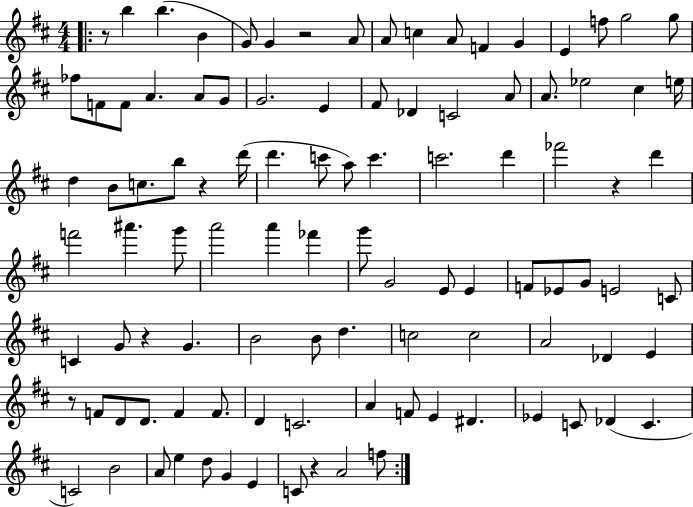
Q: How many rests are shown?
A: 7